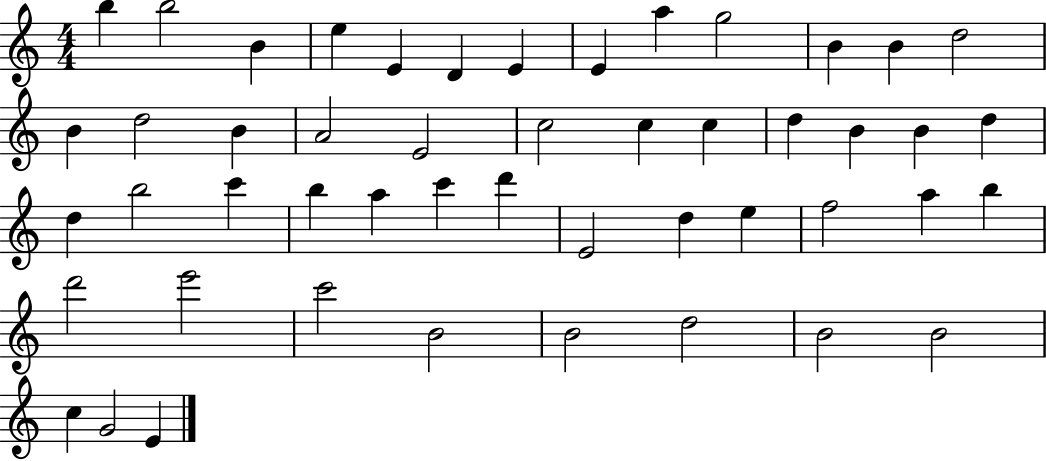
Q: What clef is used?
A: treble